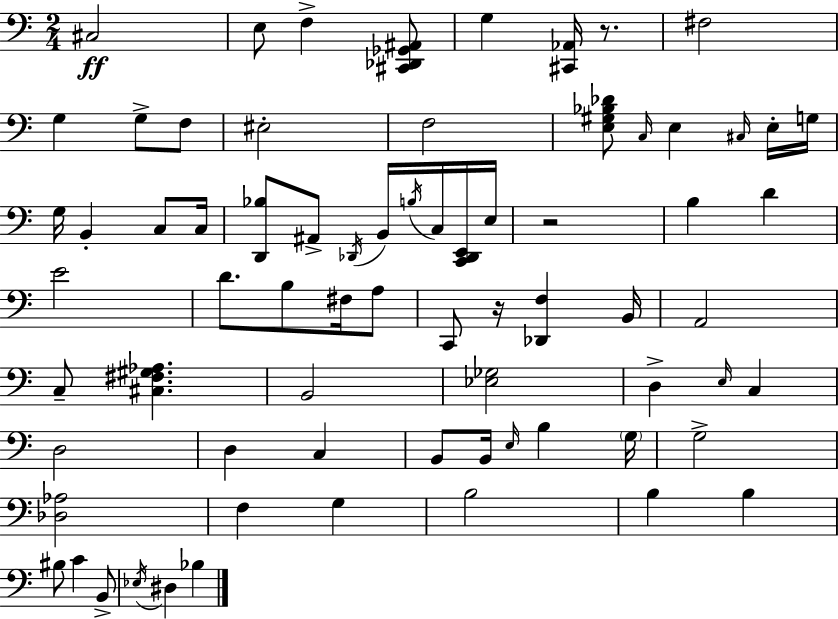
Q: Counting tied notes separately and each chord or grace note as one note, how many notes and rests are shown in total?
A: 72